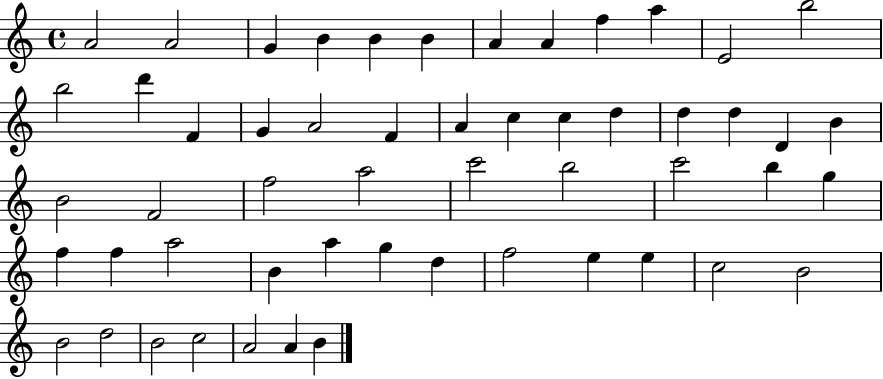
A4/h A4/h G4/q B4/q B4/q B4/q A4/q A4/q F5/q A5/q E4/h B5/h B5/h D6/q F4/q G4/q A4/h F4/q A4/q C5/q C5/q D5/q D5/q D5/q D4/q B4/q B4/h F4/h F5/h A5/h C6/h B5/h C6/h B5/q G5/q F5/q F5/q A5/h B4/q A5/q G5/q D5/q F5/h E5/q E5/q C5/h B4/h B4/h D5/h B4/h C5/h A4/h A4/q B4/q